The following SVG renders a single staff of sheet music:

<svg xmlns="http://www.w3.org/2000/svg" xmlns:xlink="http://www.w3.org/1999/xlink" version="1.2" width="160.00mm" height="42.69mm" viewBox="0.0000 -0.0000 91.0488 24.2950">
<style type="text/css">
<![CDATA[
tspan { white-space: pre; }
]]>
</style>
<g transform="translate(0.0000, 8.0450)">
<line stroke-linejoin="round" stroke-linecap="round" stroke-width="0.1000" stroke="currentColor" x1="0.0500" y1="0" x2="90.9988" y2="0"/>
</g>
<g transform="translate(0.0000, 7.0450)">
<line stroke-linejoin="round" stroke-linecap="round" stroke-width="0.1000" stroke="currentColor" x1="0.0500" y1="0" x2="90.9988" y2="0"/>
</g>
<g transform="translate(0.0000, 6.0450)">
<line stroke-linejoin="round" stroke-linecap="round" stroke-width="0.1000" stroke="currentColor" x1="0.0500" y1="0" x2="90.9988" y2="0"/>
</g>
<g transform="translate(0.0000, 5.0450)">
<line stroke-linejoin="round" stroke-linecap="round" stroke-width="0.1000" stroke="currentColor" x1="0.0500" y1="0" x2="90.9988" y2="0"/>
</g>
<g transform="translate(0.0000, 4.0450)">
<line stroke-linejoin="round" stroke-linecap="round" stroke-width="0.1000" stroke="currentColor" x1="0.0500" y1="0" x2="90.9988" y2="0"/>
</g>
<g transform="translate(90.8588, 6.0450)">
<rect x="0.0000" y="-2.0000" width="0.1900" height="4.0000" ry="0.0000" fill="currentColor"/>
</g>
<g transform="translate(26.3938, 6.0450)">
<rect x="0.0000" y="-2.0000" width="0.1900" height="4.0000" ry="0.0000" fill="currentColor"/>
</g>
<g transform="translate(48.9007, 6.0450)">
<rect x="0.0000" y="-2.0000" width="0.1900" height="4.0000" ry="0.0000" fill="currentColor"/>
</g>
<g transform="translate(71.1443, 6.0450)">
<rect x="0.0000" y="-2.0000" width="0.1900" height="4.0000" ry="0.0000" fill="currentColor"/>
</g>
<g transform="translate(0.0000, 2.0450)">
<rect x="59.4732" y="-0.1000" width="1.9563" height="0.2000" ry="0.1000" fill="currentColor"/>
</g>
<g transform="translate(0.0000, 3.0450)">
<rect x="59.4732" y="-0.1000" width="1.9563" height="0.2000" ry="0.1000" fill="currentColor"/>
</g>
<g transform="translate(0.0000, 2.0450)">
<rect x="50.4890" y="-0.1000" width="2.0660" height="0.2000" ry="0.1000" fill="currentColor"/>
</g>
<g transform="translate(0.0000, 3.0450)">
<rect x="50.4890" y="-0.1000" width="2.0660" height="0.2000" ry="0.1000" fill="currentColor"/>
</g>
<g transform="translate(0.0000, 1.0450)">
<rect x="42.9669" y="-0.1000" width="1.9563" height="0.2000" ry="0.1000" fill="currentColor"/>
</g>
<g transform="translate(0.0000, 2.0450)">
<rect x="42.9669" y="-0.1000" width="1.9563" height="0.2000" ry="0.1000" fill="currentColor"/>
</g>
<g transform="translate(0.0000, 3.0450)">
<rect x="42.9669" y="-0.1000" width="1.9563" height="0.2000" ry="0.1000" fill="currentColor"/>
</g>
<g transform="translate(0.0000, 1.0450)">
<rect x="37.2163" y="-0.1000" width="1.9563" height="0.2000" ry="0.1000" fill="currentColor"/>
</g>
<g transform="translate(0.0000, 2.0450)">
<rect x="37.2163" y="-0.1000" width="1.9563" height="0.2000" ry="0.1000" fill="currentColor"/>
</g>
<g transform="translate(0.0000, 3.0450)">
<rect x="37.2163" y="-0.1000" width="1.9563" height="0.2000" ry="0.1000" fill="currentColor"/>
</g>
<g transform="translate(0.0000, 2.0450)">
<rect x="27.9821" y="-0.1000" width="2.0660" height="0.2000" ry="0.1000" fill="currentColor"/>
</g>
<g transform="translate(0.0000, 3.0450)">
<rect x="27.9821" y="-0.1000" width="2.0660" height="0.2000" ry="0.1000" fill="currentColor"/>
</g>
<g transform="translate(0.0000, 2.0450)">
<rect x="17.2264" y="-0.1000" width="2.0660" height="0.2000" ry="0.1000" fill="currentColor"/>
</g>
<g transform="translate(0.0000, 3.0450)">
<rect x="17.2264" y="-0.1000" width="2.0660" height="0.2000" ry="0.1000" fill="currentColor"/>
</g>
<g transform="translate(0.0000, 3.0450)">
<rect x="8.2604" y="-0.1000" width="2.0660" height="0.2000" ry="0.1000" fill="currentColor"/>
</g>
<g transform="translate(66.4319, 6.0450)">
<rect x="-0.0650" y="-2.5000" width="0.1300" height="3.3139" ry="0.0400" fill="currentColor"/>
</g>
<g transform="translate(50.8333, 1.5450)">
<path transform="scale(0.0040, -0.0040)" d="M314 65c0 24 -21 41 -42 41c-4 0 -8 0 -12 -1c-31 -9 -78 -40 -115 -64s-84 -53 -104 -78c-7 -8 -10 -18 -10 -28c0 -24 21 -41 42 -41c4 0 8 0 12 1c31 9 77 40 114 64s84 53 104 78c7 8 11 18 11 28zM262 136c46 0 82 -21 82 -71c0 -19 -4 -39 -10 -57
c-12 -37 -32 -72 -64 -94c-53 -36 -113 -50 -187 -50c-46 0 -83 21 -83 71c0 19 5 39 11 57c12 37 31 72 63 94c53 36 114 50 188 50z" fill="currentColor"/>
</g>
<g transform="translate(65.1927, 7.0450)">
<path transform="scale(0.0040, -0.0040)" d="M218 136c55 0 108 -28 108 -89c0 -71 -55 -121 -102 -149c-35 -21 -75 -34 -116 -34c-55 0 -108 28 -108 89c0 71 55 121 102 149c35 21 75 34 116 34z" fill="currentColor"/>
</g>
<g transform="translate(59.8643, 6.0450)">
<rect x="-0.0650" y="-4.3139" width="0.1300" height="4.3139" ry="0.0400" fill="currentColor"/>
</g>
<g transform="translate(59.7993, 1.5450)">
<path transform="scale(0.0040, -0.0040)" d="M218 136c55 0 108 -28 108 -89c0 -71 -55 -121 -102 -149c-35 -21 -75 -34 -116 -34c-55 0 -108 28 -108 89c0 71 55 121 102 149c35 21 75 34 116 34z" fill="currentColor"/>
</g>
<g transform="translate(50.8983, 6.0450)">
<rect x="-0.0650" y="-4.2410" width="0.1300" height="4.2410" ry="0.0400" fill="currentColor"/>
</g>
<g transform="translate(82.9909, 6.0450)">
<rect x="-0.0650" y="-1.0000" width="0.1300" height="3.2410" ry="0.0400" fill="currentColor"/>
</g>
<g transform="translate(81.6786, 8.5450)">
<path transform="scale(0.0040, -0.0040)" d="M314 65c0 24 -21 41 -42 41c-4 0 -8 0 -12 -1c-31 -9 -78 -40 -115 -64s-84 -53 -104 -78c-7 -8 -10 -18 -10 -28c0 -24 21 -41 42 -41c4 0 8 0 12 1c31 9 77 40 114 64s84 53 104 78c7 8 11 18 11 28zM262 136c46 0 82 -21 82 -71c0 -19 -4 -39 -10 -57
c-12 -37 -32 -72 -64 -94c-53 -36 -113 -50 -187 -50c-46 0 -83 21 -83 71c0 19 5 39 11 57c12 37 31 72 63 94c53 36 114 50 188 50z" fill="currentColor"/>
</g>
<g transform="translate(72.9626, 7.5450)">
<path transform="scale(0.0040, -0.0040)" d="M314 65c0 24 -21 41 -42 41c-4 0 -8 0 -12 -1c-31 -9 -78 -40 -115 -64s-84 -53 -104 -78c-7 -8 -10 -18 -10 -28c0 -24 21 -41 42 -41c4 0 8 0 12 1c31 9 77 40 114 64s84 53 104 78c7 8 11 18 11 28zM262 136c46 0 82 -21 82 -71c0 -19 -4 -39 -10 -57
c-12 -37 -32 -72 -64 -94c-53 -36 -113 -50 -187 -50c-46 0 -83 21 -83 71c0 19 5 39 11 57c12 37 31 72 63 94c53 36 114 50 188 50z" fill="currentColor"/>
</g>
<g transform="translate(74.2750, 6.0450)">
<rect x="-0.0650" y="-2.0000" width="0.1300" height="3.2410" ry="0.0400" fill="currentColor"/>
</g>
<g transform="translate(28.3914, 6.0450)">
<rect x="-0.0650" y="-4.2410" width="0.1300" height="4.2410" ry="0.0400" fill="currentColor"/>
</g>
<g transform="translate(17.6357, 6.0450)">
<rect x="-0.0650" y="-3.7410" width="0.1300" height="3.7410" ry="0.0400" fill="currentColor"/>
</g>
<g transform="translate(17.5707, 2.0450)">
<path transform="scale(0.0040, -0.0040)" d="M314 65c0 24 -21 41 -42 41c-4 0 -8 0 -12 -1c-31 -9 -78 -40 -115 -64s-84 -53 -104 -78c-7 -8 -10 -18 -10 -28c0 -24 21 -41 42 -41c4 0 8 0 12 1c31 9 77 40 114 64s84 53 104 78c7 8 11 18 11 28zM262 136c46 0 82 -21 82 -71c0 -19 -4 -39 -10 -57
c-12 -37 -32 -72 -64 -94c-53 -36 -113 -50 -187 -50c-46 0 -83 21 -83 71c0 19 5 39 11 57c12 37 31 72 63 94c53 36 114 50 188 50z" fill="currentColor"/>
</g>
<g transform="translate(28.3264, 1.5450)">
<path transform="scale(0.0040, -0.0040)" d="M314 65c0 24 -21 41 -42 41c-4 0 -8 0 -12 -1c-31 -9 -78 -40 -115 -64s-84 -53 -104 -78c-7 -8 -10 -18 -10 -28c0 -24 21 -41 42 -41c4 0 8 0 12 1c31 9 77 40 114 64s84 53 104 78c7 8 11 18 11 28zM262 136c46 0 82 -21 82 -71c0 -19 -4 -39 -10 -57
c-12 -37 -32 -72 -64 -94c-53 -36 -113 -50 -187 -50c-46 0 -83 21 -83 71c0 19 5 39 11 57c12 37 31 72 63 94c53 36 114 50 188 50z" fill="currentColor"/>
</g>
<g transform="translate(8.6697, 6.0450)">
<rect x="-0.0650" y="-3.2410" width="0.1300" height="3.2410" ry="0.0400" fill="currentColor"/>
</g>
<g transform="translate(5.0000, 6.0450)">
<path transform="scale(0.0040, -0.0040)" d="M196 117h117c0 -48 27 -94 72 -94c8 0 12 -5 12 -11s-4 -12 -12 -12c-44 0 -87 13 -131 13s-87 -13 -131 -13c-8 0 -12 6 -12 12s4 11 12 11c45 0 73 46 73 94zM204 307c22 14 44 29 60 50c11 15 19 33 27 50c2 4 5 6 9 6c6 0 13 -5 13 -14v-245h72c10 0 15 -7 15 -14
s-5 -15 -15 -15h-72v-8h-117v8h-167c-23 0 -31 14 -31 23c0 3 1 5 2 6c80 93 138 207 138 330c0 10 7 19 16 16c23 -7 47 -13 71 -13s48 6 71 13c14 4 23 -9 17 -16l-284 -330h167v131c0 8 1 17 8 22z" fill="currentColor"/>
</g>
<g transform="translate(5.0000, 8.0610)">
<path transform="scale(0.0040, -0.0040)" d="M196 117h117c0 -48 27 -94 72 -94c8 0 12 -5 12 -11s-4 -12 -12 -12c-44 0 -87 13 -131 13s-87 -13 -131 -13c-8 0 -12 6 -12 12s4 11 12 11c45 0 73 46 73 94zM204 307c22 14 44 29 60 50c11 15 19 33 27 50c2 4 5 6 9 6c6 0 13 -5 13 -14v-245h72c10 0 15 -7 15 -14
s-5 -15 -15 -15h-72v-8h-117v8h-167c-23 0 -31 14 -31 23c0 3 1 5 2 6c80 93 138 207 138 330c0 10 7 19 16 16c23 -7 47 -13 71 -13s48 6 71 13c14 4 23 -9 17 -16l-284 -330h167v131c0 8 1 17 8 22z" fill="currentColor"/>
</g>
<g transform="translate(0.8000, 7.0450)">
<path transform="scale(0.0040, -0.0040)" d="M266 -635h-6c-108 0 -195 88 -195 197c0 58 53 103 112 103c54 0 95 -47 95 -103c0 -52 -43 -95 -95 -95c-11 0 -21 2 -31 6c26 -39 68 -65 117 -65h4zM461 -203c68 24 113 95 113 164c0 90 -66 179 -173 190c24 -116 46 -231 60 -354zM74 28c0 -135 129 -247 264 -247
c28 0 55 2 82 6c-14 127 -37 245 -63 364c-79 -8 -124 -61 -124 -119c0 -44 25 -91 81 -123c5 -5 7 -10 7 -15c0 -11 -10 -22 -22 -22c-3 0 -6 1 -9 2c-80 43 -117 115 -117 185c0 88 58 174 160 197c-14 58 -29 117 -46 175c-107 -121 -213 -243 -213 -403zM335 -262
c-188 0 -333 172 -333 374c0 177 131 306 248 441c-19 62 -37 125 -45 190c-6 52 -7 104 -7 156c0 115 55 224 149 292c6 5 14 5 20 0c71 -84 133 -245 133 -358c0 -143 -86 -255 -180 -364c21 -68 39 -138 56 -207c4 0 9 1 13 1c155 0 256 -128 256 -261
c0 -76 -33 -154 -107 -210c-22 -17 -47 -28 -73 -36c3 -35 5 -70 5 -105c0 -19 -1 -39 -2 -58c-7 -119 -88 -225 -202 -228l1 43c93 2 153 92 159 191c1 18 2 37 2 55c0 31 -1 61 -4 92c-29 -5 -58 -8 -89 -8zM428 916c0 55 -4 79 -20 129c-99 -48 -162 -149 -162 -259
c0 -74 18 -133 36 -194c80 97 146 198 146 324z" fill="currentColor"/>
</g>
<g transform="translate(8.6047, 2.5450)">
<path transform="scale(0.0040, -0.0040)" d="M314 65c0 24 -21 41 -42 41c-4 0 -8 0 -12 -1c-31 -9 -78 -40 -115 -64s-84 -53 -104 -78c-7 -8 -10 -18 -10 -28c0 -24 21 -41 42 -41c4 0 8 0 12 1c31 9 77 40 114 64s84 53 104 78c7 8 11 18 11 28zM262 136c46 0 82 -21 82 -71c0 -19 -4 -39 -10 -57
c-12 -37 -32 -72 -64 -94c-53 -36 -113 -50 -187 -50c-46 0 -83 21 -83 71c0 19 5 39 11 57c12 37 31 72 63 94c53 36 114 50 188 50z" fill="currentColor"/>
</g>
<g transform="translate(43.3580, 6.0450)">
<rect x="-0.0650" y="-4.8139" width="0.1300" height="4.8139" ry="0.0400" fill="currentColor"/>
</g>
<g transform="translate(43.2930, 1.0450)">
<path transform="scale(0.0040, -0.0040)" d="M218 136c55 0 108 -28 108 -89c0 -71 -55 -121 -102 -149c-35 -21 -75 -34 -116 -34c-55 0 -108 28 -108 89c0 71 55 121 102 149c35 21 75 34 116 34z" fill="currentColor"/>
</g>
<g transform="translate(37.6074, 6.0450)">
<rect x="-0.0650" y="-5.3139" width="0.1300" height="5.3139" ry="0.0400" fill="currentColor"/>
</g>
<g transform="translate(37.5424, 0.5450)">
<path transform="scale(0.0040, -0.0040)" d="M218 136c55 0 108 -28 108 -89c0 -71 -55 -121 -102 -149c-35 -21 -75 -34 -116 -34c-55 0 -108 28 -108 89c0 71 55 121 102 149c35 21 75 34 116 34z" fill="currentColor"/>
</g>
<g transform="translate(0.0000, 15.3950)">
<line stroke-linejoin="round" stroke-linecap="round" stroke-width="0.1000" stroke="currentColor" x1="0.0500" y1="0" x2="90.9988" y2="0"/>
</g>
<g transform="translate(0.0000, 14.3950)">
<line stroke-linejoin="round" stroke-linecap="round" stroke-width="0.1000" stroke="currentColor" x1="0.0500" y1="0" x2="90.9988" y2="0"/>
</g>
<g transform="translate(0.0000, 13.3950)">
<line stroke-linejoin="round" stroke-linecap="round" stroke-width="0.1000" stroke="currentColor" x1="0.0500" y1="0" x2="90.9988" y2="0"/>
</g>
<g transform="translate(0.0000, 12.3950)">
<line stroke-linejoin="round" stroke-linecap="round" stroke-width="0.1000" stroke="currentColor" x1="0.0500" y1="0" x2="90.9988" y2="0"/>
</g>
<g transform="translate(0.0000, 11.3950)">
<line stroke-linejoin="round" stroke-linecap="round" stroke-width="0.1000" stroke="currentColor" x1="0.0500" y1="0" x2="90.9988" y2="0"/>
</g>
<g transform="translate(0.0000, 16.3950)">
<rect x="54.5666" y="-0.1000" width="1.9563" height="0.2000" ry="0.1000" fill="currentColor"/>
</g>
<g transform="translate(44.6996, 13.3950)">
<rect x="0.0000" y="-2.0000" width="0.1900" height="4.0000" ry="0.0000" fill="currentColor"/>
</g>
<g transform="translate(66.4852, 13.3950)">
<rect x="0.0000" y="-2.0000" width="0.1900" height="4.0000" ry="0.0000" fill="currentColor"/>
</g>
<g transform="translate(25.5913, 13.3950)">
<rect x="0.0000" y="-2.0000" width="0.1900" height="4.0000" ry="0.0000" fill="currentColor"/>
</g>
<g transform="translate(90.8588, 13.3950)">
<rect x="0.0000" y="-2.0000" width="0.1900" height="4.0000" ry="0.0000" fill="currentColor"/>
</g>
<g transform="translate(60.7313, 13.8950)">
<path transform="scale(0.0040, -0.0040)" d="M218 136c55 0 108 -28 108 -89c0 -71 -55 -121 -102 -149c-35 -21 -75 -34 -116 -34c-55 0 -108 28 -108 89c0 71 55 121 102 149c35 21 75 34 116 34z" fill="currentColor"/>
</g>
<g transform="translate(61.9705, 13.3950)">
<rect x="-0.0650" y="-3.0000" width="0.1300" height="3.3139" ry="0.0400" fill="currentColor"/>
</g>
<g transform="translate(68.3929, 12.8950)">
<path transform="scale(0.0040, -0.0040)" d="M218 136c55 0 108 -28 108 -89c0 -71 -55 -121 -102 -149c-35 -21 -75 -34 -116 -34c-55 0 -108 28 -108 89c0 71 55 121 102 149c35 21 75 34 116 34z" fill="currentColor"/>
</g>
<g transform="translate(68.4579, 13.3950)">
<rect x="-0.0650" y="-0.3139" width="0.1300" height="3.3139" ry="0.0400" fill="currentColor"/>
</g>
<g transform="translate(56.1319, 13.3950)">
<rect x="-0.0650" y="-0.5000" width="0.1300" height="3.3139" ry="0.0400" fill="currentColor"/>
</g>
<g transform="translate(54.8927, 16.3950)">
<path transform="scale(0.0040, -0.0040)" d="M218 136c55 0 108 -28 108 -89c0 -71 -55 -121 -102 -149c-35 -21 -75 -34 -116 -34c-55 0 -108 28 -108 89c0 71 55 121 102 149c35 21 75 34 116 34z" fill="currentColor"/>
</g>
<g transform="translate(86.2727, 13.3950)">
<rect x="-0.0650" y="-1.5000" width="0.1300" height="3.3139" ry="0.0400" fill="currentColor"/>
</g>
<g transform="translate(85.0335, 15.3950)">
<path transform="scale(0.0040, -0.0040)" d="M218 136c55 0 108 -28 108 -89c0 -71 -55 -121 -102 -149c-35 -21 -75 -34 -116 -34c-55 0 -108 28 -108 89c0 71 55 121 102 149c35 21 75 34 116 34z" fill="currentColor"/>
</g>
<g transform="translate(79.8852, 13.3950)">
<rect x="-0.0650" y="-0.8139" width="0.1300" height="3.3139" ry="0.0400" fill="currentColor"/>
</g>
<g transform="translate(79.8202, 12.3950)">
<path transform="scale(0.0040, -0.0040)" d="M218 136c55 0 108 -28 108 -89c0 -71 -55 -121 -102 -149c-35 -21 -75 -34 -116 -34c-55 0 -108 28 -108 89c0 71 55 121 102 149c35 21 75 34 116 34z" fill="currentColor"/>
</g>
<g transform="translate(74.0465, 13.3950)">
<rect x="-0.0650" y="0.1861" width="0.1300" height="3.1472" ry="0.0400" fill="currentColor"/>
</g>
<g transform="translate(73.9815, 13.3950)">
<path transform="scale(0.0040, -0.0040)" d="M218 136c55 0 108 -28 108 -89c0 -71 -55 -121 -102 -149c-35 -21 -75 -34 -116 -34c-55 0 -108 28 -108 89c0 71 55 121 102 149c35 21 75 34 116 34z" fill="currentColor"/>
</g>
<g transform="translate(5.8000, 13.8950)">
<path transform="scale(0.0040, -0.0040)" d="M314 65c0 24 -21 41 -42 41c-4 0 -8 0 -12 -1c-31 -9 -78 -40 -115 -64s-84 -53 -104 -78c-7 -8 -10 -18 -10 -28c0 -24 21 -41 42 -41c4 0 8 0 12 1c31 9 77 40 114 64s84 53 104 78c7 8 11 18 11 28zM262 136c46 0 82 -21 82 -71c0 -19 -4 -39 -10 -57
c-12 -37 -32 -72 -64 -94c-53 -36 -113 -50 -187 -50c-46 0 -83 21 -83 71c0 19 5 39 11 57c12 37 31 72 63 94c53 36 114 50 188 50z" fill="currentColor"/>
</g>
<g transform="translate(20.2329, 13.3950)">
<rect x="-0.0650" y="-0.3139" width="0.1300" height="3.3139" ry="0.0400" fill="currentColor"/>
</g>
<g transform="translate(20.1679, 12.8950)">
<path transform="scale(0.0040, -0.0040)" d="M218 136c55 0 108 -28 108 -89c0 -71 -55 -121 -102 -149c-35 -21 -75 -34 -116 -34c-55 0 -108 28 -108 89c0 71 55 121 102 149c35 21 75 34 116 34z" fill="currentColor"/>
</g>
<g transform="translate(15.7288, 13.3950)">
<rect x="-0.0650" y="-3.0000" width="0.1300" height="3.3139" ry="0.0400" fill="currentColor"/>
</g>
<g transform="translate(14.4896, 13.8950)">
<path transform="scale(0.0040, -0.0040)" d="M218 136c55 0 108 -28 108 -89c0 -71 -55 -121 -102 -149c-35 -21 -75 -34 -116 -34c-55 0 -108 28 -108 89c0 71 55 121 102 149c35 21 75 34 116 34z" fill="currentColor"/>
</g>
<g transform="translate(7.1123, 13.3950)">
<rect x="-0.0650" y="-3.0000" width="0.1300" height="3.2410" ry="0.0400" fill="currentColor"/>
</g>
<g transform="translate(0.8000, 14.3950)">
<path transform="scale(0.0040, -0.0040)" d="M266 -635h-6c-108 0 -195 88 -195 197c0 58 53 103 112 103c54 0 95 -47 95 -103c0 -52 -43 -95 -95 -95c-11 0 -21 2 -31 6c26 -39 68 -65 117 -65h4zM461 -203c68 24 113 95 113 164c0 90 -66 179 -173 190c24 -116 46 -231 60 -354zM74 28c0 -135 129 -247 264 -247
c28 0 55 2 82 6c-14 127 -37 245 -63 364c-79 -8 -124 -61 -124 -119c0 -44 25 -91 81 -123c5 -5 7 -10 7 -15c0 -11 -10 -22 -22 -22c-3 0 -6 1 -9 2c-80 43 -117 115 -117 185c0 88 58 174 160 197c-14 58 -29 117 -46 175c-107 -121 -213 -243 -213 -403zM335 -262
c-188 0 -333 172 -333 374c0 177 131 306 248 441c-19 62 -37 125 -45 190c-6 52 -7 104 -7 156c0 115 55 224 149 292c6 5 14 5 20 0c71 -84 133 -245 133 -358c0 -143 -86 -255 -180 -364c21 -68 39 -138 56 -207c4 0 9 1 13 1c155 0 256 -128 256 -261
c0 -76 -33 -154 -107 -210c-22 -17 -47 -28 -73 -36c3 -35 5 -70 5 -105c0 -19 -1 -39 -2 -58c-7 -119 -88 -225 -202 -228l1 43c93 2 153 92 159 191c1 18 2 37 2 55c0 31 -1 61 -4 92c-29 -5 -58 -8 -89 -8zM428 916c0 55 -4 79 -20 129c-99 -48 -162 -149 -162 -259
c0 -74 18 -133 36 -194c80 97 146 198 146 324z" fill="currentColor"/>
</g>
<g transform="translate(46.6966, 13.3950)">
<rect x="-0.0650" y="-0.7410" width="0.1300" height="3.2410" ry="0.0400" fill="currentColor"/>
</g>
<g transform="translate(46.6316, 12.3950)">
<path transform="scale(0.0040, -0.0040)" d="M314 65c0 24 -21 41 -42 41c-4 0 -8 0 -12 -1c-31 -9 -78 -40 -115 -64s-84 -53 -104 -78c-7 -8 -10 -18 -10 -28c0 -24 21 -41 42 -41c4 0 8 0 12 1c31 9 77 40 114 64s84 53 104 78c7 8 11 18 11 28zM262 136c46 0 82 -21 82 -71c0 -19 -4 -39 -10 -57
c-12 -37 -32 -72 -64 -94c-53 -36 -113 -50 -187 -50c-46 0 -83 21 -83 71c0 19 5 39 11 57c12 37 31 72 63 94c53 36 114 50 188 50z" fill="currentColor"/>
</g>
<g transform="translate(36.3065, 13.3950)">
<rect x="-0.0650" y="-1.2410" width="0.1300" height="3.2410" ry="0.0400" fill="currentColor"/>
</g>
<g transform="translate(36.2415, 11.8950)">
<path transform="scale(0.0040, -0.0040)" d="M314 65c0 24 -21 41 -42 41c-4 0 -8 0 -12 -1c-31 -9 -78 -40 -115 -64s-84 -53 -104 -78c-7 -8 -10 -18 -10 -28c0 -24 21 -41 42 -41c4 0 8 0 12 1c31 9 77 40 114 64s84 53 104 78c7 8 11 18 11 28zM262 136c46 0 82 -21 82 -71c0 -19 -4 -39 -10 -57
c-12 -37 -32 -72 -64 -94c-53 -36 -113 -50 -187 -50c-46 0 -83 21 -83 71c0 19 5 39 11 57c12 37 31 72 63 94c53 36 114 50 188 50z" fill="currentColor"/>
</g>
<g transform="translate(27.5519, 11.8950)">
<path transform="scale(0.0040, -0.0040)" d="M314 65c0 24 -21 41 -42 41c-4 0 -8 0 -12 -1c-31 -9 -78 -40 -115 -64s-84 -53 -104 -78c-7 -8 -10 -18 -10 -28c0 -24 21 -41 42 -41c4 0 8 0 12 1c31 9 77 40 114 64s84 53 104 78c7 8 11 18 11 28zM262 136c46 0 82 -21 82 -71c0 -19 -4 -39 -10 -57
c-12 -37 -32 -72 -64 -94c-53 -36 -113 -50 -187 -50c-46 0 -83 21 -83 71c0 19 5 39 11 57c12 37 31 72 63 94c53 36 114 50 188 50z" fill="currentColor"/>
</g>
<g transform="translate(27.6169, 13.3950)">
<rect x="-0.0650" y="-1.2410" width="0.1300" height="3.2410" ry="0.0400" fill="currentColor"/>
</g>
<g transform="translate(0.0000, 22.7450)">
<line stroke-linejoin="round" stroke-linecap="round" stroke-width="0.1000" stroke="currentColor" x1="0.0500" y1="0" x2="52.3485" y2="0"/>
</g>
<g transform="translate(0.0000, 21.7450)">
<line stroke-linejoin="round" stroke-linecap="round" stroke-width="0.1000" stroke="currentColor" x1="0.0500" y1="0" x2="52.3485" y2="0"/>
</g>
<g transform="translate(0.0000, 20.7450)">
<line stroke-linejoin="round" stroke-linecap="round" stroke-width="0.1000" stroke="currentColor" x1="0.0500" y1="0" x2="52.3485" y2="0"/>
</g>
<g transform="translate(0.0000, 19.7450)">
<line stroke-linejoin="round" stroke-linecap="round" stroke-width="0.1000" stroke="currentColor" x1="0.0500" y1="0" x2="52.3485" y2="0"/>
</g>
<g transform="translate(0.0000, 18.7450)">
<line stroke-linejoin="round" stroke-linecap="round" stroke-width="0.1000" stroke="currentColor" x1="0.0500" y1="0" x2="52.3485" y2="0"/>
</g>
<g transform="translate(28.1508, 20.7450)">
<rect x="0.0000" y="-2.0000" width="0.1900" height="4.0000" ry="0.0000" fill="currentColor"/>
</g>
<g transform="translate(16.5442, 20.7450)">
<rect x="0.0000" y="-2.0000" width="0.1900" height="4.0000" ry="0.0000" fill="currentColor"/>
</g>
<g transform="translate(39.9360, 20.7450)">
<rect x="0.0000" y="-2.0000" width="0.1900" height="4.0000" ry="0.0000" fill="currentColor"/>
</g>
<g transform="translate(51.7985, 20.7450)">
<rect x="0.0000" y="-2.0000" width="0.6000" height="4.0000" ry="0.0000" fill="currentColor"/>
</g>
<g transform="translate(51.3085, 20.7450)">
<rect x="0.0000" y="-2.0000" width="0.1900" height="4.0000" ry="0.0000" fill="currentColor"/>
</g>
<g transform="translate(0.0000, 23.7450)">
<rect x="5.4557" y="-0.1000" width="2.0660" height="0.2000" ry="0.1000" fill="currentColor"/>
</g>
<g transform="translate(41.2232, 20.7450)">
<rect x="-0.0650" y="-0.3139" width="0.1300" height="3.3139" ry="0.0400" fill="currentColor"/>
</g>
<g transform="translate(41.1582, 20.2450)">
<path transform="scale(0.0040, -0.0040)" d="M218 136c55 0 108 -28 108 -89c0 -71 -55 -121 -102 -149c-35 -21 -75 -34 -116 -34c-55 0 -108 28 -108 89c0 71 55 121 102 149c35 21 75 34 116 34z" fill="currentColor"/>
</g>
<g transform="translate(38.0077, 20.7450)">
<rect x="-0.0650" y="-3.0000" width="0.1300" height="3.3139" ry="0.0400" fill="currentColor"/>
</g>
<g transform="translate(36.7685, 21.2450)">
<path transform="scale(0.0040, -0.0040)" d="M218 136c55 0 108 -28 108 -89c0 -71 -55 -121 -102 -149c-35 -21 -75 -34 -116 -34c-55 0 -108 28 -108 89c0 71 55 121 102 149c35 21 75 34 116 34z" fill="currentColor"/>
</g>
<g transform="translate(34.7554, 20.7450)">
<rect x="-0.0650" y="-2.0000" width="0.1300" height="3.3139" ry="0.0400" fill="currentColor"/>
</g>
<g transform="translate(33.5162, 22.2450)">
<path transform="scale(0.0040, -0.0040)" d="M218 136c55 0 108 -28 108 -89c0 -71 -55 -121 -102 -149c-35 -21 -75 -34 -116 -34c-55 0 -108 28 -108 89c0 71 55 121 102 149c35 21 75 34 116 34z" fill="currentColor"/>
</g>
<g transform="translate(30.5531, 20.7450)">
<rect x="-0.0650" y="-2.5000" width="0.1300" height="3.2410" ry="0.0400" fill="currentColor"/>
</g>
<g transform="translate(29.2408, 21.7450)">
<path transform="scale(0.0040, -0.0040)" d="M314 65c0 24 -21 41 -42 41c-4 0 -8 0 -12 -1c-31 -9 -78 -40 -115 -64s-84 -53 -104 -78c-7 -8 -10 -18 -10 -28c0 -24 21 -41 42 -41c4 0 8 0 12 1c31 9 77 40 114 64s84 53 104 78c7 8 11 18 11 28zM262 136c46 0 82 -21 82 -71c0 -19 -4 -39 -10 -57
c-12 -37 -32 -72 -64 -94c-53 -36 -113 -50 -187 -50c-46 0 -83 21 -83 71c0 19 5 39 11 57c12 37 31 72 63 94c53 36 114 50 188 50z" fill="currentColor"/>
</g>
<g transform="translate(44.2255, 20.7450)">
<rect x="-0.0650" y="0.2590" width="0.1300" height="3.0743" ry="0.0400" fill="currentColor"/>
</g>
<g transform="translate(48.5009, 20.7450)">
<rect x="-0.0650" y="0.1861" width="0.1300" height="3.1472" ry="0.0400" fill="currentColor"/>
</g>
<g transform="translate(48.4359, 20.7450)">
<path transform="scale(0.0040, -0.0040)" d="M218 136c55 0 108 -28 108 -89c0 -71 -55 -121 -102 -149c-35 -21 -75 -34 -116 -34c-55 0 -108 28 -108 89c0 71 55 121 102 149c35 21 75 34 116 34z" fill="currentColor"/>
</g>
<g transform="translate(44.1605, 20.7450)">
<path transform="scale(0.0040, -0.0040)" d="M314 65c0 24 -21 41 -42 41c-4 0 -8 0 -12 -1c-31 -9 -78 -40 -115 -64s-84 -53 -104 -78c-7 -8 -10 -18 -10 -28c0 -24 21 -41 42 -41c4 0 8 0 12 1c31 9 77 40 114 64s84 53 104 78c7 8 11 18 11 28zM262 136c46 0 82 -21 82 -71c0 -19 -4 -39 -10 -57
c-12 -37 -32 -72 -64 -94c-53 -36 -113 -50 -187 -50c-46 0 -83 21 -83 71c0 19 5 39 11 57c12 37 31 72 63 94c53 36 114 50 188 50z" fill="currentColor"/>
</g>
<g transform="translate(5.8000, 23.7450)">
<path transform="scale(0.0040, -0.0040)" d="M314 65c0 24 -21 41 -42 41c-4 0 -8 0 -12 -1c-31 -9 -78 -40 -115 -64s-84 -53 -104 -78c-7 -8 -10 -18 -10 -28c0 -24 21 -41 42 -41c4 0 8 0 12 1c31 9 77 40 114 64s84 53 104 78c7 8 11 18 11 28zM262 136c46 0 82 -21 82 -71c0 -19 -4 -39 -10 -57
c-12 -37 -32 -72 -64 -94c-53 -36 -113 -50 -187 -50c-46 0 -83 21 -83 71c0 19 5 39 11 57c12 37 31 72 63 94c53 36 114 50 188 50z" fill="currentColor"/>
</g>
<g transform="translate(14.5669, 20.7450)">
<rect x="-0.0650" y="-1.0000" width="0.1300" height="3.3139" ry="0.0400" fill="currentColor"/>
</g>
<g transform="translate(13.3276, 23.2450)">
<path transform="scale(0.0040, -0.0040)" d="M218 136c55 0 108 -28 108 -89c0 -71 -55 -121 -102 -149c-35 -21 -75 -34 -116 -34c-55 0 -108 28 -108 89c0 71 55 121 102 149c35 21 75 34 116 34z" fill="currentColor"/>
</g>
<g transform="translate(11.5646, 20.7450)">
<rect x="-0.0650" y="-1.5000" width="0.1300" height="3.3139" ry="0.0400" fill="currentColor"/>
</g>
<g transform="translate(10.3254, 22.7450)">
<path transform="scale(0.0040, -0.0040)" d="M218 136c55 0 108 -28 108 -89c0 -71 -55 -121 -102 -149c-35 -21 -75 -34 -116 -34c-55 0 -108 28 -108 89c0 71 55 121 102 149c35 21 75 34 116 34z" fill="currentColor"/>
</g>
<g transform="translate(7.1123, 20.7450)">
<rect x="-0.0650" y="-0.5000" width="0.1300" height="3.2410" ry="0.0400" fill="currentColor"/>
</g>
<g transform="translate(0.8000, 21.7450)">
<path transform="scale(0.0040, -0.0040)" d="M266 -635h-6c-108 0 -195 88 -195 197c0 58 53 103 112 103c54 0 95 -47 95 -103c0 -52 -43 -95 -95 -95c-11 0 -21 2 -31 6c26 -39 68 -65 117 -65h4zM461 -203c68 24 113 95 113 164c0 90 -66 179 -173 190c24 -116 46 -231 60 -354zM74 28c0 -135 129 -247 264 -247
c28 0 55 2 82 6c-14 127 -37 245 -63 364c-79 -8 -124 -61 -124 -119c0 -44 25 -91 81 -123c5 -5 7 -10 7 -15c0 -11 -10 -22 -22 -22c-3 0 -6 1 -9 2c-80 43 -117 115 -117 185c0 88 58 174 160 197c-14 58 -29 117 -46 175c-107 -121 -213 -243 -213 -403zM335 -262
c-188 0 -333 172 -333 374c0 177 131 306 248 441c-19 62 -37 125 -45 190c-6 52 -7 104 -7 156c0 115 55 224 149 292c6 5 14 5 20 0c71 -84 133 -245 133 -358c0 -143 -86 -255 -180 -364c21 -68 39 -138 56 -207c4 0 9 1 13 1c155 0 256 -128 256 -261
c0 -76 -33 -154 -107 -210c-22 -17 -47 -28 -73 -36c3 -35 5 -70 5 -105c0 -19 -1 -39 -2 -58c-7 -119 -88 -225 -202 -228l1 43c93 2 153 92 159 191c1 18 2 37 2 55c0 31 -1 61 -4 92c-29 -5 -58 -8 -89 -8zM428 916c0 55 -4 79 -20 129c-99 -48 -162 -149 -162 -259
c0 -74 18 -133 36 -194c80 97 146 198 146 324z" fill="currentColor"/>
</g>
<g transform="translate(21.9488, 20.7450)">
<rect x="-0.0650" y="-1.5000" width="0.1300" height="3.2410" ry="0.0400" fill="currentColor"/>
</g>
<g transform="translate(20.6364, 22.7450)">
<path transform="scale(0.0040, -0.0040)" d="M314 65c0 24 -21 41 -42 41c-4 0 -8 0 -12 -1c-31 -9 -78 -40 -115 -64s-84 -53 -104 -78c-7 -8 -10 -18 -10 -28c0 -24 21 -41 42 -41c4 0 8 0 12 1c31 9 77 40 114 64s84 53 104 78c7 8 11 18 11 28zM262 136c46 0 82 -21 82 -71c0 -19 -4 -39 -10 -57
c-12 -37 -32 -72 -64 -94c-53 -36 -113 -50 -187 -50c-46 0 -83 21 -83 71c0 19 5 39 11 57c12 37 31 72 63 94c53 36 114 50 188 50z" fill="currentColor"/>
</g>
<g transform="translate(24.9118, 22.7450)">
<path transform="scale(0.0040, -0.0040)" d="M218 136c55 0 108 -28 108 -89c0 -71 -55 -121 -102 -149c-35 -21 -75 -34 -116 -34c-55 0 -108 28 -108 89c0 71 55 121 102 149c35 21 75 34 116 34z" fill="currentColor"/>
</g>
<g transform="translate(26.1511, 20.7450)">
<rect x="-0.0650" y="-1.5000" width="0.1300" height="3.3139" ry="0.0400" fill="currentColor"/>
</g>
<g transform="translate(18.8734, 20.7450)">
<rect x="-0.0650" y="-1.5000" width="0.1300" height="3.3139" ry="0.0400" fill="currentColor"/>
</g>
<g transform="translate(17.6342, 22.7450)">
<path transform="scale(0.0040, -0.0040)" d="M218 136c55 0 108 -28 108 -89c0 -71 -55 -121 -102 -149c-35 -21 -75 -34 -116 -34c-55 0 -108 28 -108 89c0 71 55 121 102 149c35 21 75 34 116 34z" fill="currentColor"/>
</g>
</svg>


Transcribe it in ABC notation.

X:1
T:
M:4/4
L:1/8
K:C
b4 c'4 | d'4 f'2 e'2 | d'4 d'2 G2 | F4 D4 |
A4 A2 c2 | e4 e4 | d4 C2 A2 | c2 B2 d2 E2 |
C4 E2 D2 | E2 E4 E2 | G4 F2 A2 | c2 B4 B2 |]